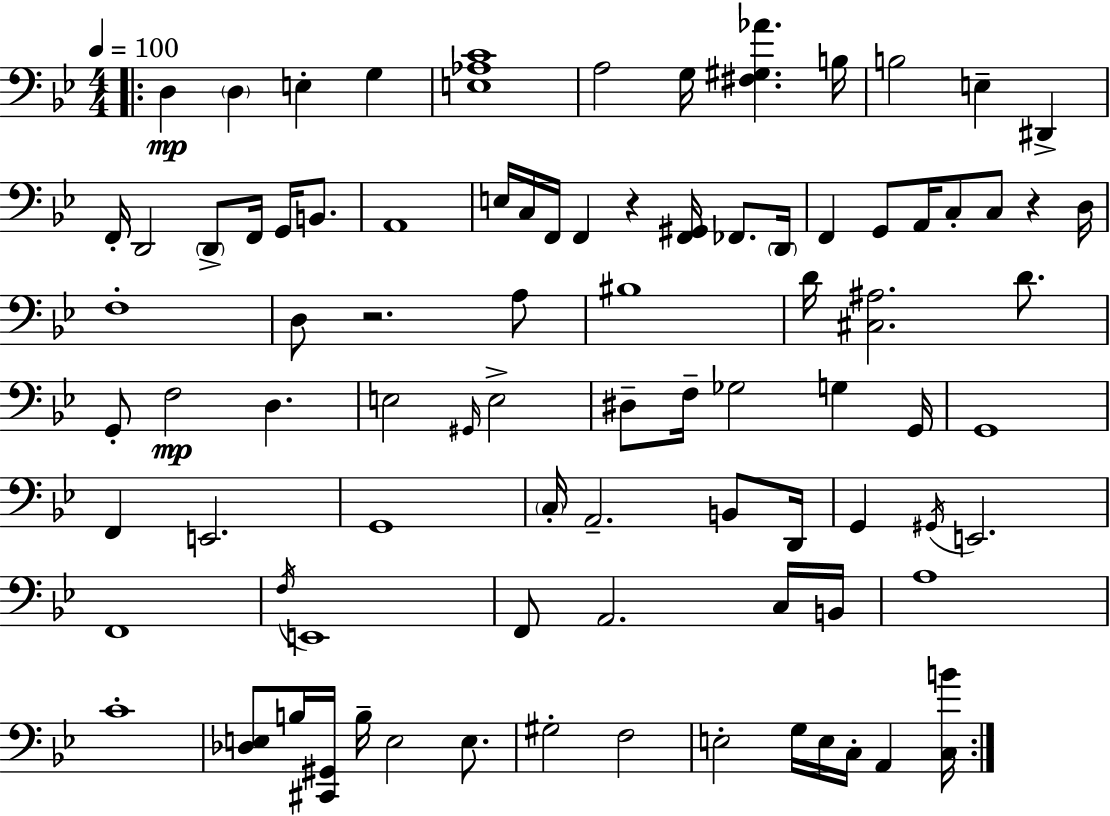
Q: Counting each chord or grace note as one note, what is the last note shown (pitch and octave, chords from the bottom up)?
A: [C3,B4]